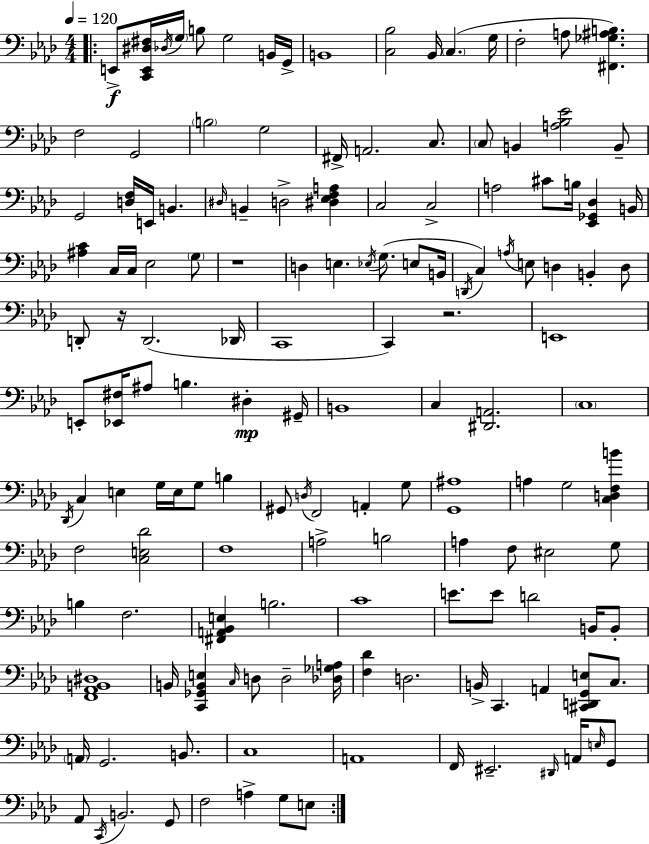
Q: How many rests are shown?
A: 3